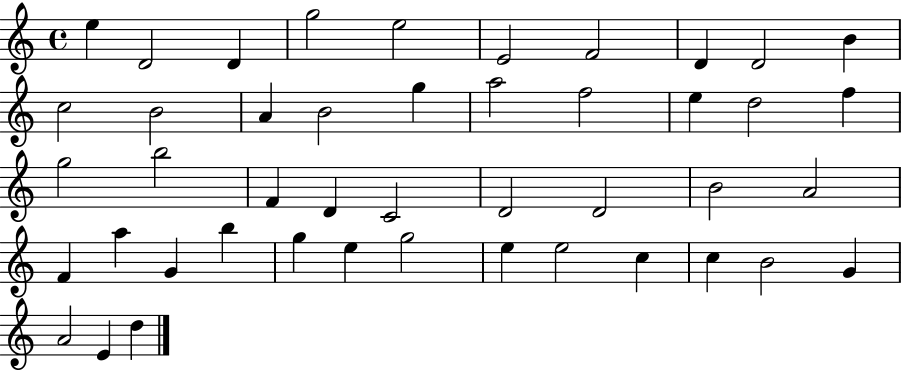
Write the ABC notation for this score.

X:1
T:
M:C
L:1/8
K:C
e2 D4 D2 | g4 e4 | E4 F4 | D2 D4 B2 |
c4 B4 | A2 B4 g2 | a4 f4 | e2 d4 f2 |
g4 b4 | F2 D2 C4 | D4 D4 | B4 A4 |
F2 a2 G2 b2 | g2 e2 g4 | e2 e4 c2 | c2 B4 G2 |
A4 E2 d2 |]